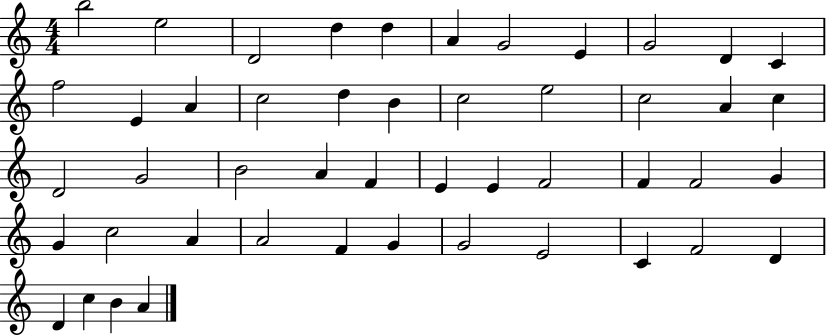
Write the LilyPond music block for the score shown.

{
  \clef treble
  \numericTimeSignature
  \time 4/4
  \key c \major
  b''2 e''2 | d'2 d''4 d''4 | a'4 g'2 e'4 | g'2 d'4 c'4 | \break f''2 e'4 a'4 | c''2 d''4 b'4 | c''2 e''2 | c''2 a'4 c''4 | \break d'2 g'2 | b'2 a'4 f'4 | e'4 e'4 f'2 | f'4 f'2 g'4 | \break g'4 c''2 a'4 | a'2 f'4 g'4 | g'2 e'2 | c'4 f'2 d'4 | \break d'4 c''4 b'4 a'4 | \bar "|."
}